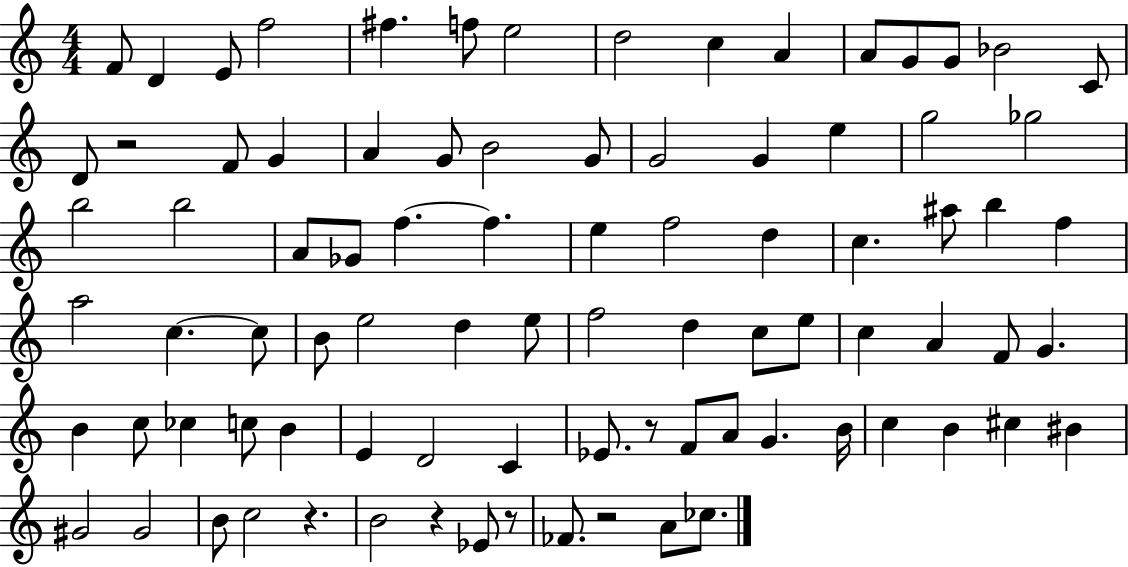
{
  \clef treble
  \numericTimeSignature
  \time 4/4
  \key c \major
  f'8 d'4 e'8 f''2 | fis''4. f''8 e''2 | d''2 c''4 a'4 | a'8 g'8 g'8 bes'2 c'8 | \break d'8 r2 f'8 g'4 | a'4 g'8 b'2 g'8 | g'2 g'4 e''4 | g''2 ges''2 | \break b''2 b''2 | a'8 ges'8 f''4.~ f''4. | e''4 f''2 d''4 | c''4. ais''8 b''4 f''4 | \break a''2 c''4.~ c''8 | b'8 e''2 d''4 e''8 | f''2 d''4 c''8 e''8 | c''4 a'4 f'8 g'4. | \break b'4 c''8 ces''4 c''8 b'4 | e'4 d'2 c'4 | ees'8. r8 f'8 a'8 g'4. b'16 | c''4 b'4 cis''4 bis'4 | \break gis'2 gis'2 | b'8 c''2 r4. | b'2 r4 ees'8 r8 | fes'8. r2 a'8 ces''8. | \break \bar "|."
}